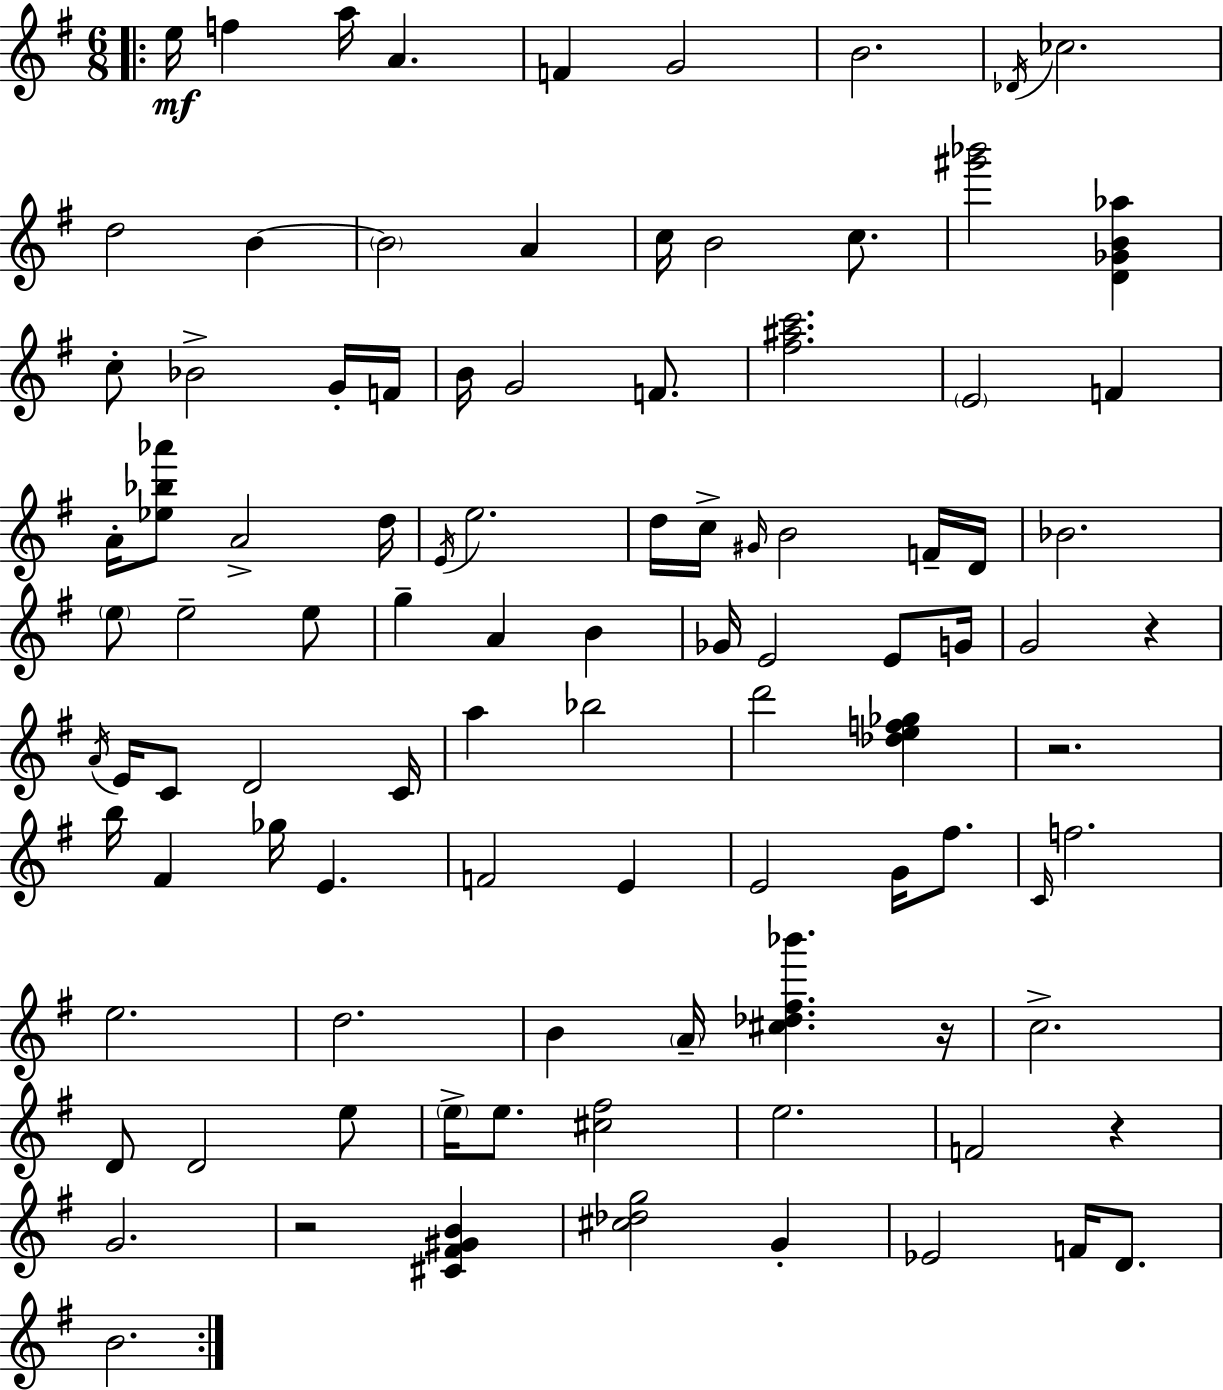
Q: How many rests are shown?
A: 5